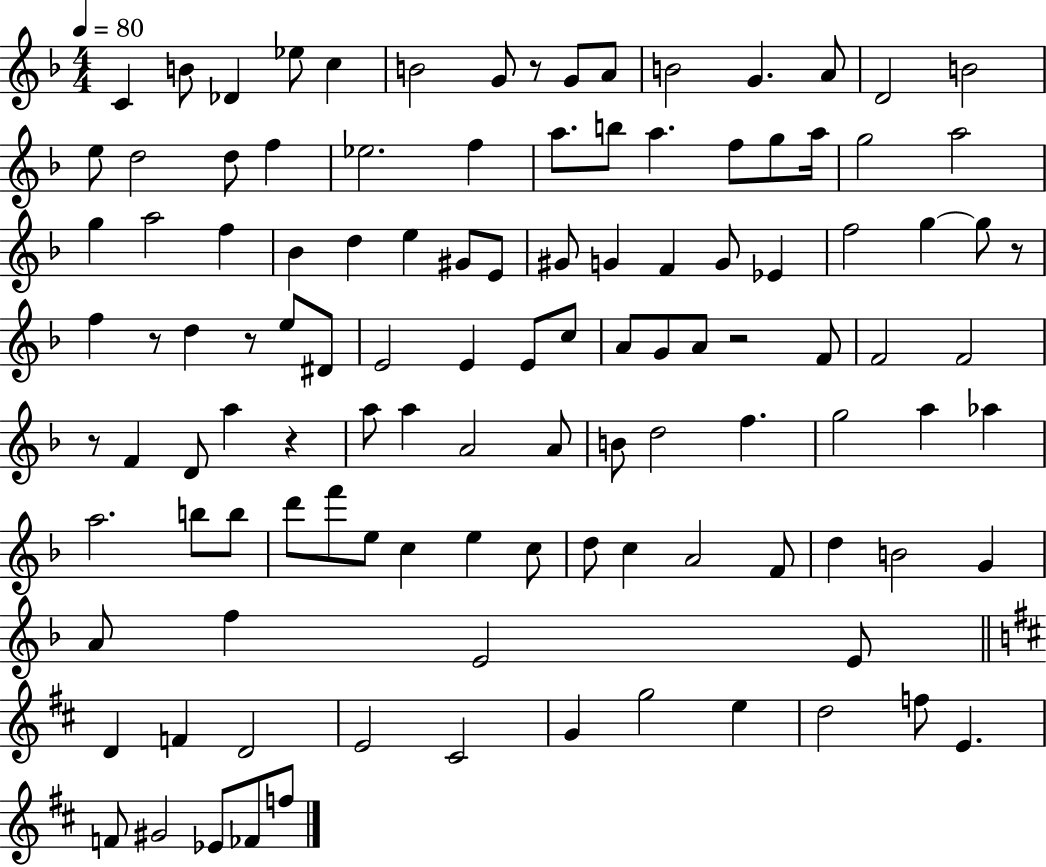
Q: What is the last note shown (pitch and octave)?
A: F5